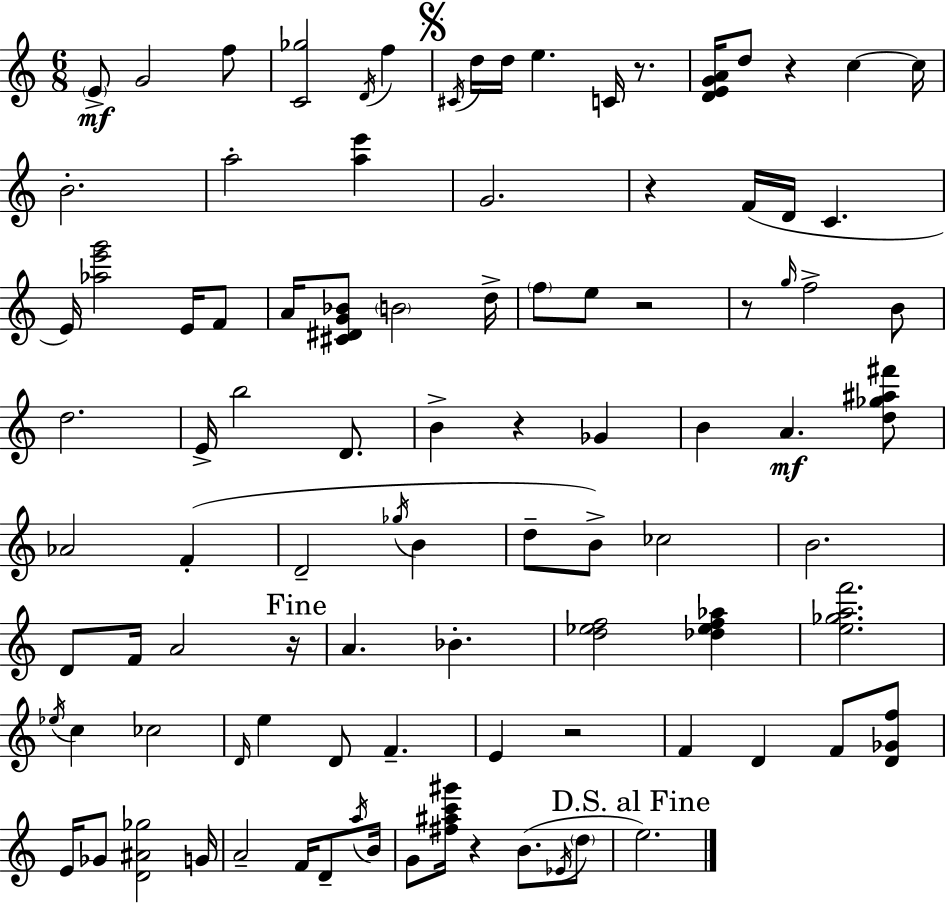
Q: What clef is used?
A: treble